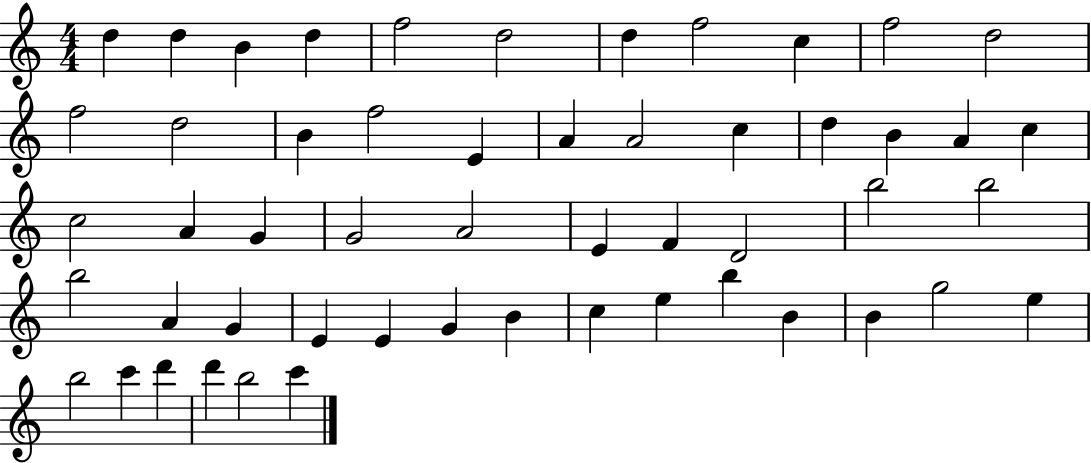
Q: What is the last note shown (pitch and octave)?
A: C6